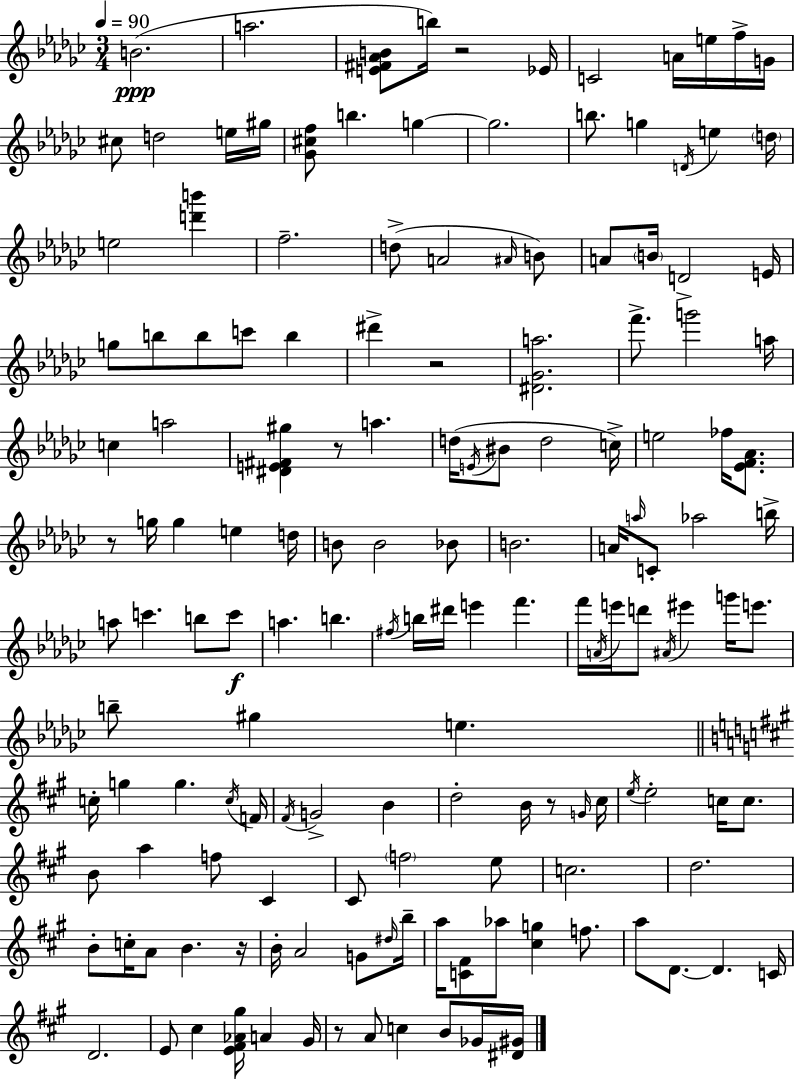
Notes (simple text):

B4/h. A5/h. [E4,F#4,Ab4,B4]/e B5/s R/h Eb4/s C4/h A4/s E5/s F5/s G4/s C#5/e D5/h E5/s G#5/s [Gb4,C#5,F5]/e B5/q. G5/q G5/h. B5/e. G5/q {D4/s} E5/q D5/s E5/h [D6,B6]/q F5/h. D5/e A4/h {A#4/s} B4/e A4/e B4/s D4/h E4/s G5/e B5/e B5/e C6/e B5/q D#6/q R/h [D#4,Gb4,A5]/h. F6/e. G6/h A5/s C5/q A5/h [D#4,E4,F#4,G#5]/q R/e A5/q. D5/s {E4/s} B#4/e D5/h C5/s E5/h Fb5/s [Eb4,F4,Ab4]/e. R/e G5/s G5/q E5/q D5/s B4/e B4/h Bb4/e B4/h. A4/s {A5/s} C4/e Ab5/h B5/s A5/e C6/q. B5/e C6/e A5/q. B5/q. {F#5/s} B5/s D#6/s E6/q F6/q. F6/s {A4/s} E6/s D6/e {A#4/s} E#6/q G6/s E6/e. B5/e G#5/q E5/q. C5/s G5/q G5/q. {C5/s} F4/s {F#4/s} G4/h B4/q D5/h B4/s R/e {G4/s} C#5/s {E5/s} E5/h C5/s C5/e. B4/e A5/q F5/e C#4/q C#4/e F5/h E5/e C5/h. D5/h. B4/e C5/s A4/e B4/q. R/s B4/s A4/h G4/e {D#5/s} B5/s A5/s [C4,F#4]/e Ab5/e [C#5,G5]/q F5/e. A5/e D4/e. D4/q. C4/s D4/h. E4/e C#5/q [E4,F#4,Ab4,G#5]/s A4/q G#4/s R/e A4/e C5/q B4/e Gb4/s [D#4,G#4]/s